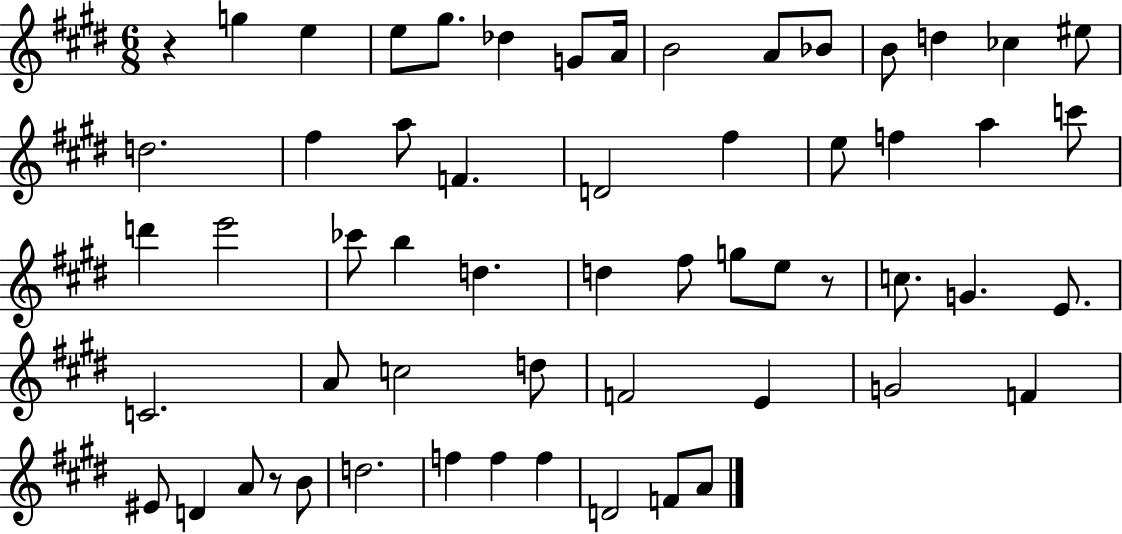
{
  \clef treble
  \numericTimeSignature
  \time 6/8
  \key e \major
  r4 g''4 e''4 | e''8 gis''8. des''4 g'8 a'16 | b'2 a'8 bes'8 | b'8 d''4 ces''4 eis''8 | \break d''2. | fis''4 a''8 f'4. | d'2 fis''4 | e''8 f''4 a''4 c'''8 | \break d'''4 e'''2 | ces'''8 b''4 d''4. | d''4 fis''8 g''8 e''8 r8 | c''8. g'4. e'8. | \break c'2. | a'8 c''2 d''8 | f'2 e'4 | g'2 f'4 | \break eis'8 d'4 a'8 r8 b'8 | d''2. | f''4 f''4 f''4 | d'2 f'8 a'8 | \break \bar "|."
}